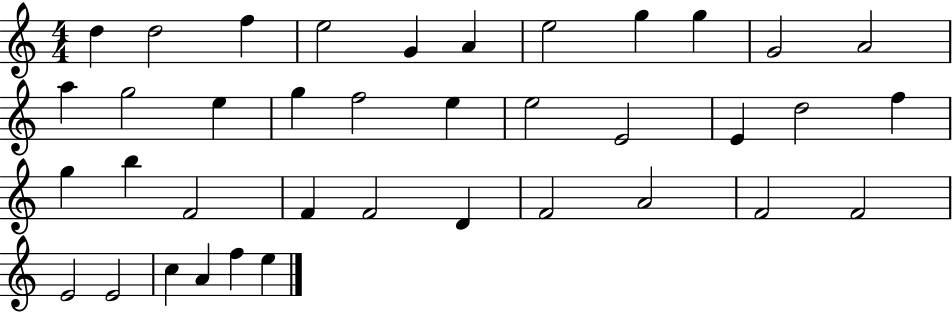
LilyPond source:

{
  \clef treble
  \numericTimeSignature
  \time 4/4
  \key c \major
  d''4 d''2 f''4 | e''2 g'4 a'4 | e''2 g''4 g''4 | g'2 a'2 | \break a''4 g''2 e''4 | g''4 f''2 e''4 | e''2 e'2 | e'4 d''2 f''4 | \break g''4 b''4 f'2 | f'4 f'2 d'4 | f'2 a'2 | f'2 f'2 | \break e'2 e'2 | c''4 a'4 f''4 e''4 | \bar "|."
}